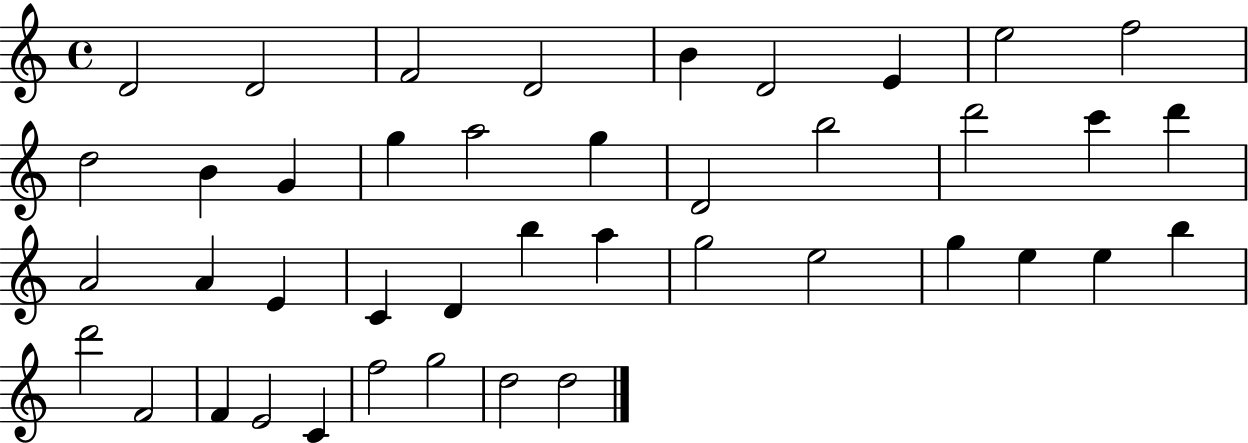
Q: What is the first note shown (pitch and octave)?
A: D4